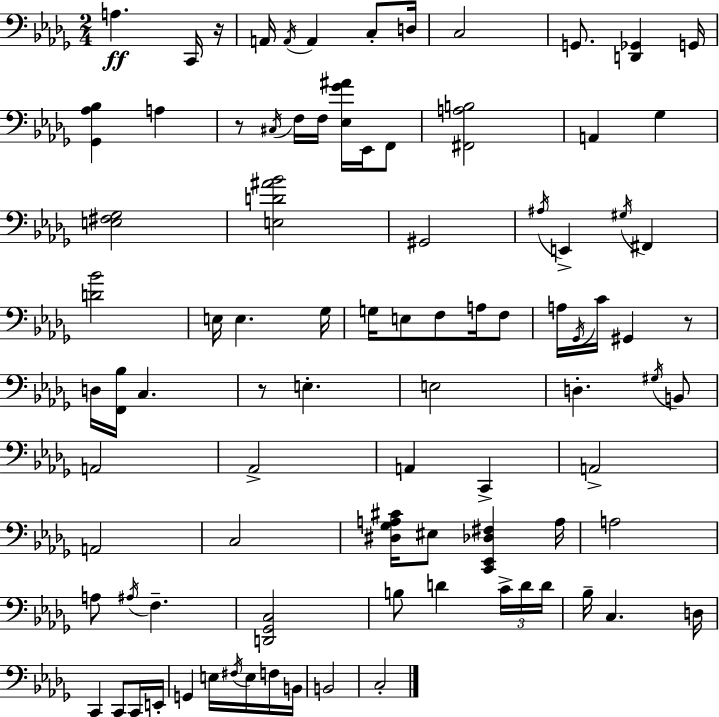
X:1
T:
M:2/4
L:1/8
K:Bbm clef=bass
!ff!=A,3 C,,/2 z/2 | =A,,/2 {/=A,,/2} =A,,2 .C, =D,/2 | C,4 | =G,,3/2 [=D,,_G,,]2 =G,,/2 |
[G,,A,B,]2 =A,2 | z {/^C,/2} F,/2 F,/2 [E,G^A]/2 E,,/2 F,, | [^F,,=A,=B,]4 | =A,,2 G,2 |
[=E,^F,G,]4 | [=E,=D^AB]4 | ^G,,4 | {/^A,/2} !accent!=E,,2 {/^G,/2} ^F,,2 |
[=DB]4 | =E,/2 =E,3 G,/2 | =G,/2 =E, F, =A,/2 F, | =A,/2 {/G,,/2} C/2 ^G,,2 z |
=D,/2 [F,,B,]/2 C,3 | z .=E,3 | =E,4 | .=D,3 {/^G,/2} =B,, |
=A,,4 | !accent!A,,4 | =A,,2 !accent!C,,2 | !accent!=A,,4 |
=A,,4 | C,4 | [^D,G,=A,^C]/2 ^E, [=C,,_E,,_D,^F,]2 =A,/2 | =A,4 |
=A, {/^A,/2} !tenuto!F,3 | [=D,,G,,C,]4 | =B, =D2 (3!accent!C/2 =D/2 =D/2 | !tenuto!B,/2 C,3 =D,/2 |
C,,2 C,, C,,/2 .=E,,/2 | =G,,2 =E,/2 {/^F,/2} =E,/2 =F,/2 =B,,/2 | =B,,4 | .C,4 |]